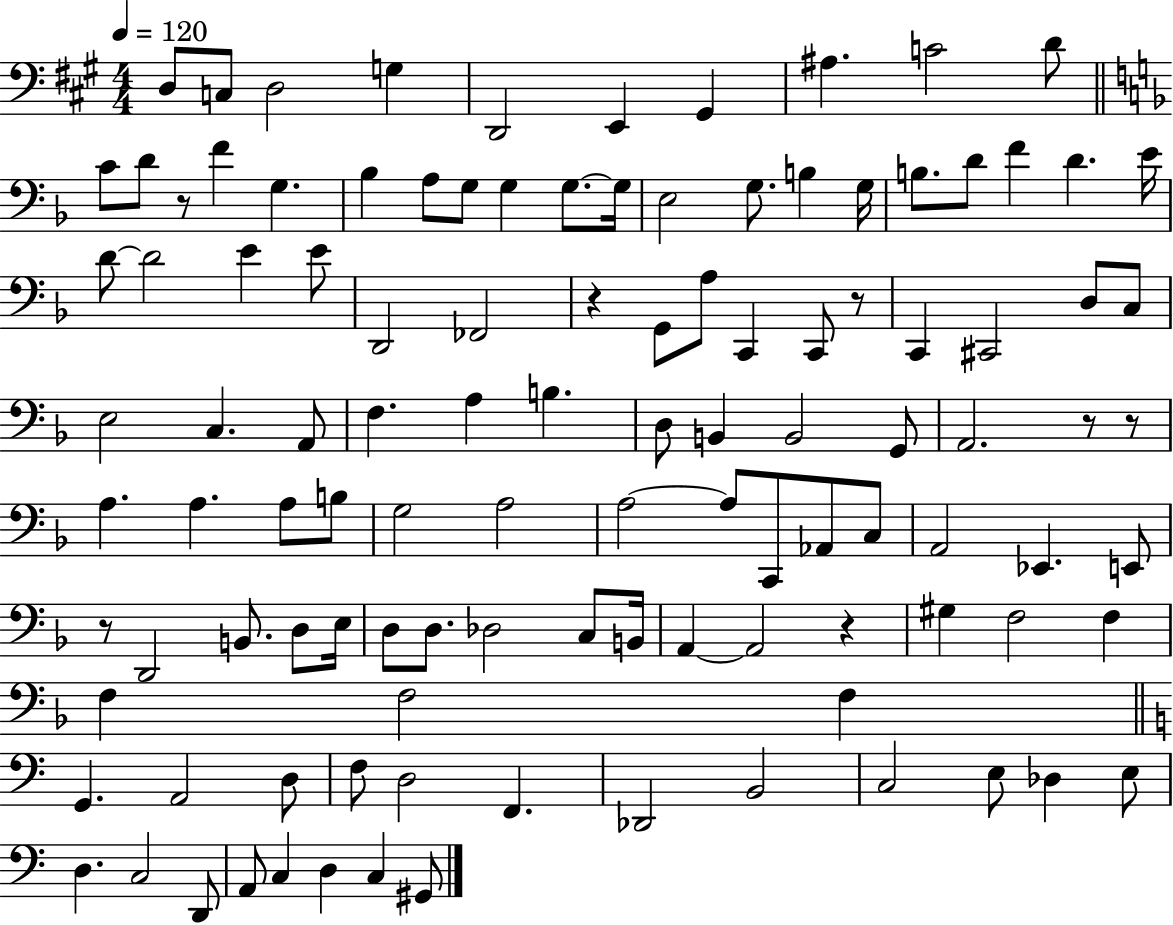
D3/e C3/e D3/h G3/q D2/h E2/q G#2/q A#3/q. C4/h D4/e C4/e D4/e R/e F4/q G3/q. Bb3/q A3/e G3/e G3/q G3/e. G3/s E3/h G3/e. B3/q G3/s B3/e. D4/e F4/q D4/q. E4/s D4/e D4/h E4/q E4/e D2/h Fb2/h R/q G2/e A3/e C2/q C2/e R/e C2/q C#2/h D3/e C3/e E3/h C3/q. A2/e F3/q. A3/q B3/q. D3/e B2/q B2/h G2/e A2/h. R/e R/e A3/q. A3/q. A3/e B3/e G3/h A3/h A3/h A3/e C2/e Ab2/e C3/e A2/h Eb2/q. E2/e R/e D2/h B2/e. D3/e E3/s D3/e D3/e. Db3/h C3/e B2/s A2/q A2/h R/q G#3/q F3/h F3/q F3/q F3/h F3/q G2/q. A2/h D3/e F3/e D3/h F2/q. Db2/h B2/h C3/h E3/e Db3/q E3/e D3/q. C3/h D2/e A2/e C3/q D3/q C3/q G#2/e